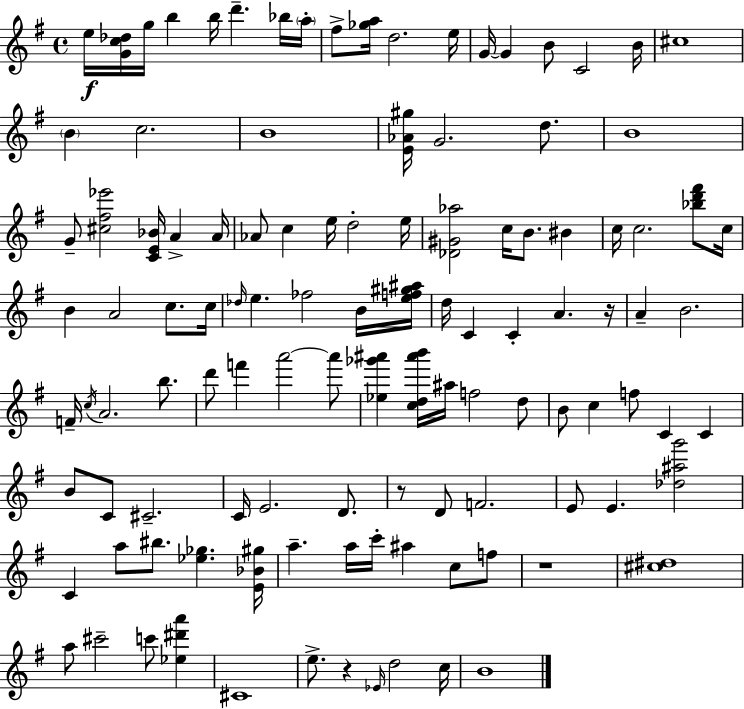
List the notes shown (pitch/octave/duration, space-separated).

E5/s [G4,C5,Db5]/s G5/s B5/q B5/s D6/q. Bb5/s A5/s F#5/e [Gb5,A5]/s D5/h. E5/s G4/s G4/q B4/e C4/h B4/s C#5/w B4/q C5/h. B4/w [E4,Ab4,G#5]/s G4/h. D5/e. B4/w G4/e [C#5,F#5,Eb6]/h [C4,E4,Bb4]/s A4/q A4/s Ab4/e C5/q E5/s D5/h E5/s [Db4,G#4,Ab5]/h C5/s B4/e. B#4/q C5/s C5/h. [Bb5,D6,F#6]/e C5/s B4/q A4/h C5/e. C5/s {Db5/s} E5/q. Fb5/h B4/s [E5,F5,G#5,A#5]/s D5/s C4/q C4/q A4/q. R/s A4/q B4/h. F4/s {C5/s} A4/h. B5/e. D6/e F6/q A6/h A6/e [Eb5,Gb6,A#6]/q [C5,D5,A#6,B6]/s A#5/s F5/h D5/e B4/e C5/q F5/e C4/q C4/q B4/e C4/e C#4/h. C4/s E4/h. D4/e. R/e D4/e F4/h. E4/e E4/q. [Db5,A#5,G6]/h C4/q A5/e B#5/e. [Eb5,Gb5]/q. [E4,Bb4,G#5]/s A5/q. A5/s C6/s A#5/q C5/e F5/e R/w [C#5,D#5]/w A5/e C#6/h C6/e [Eb5,D#6,A6]/q C#4/w E5/e. R/q {Eb4/s} D5/h C5/s B4/w